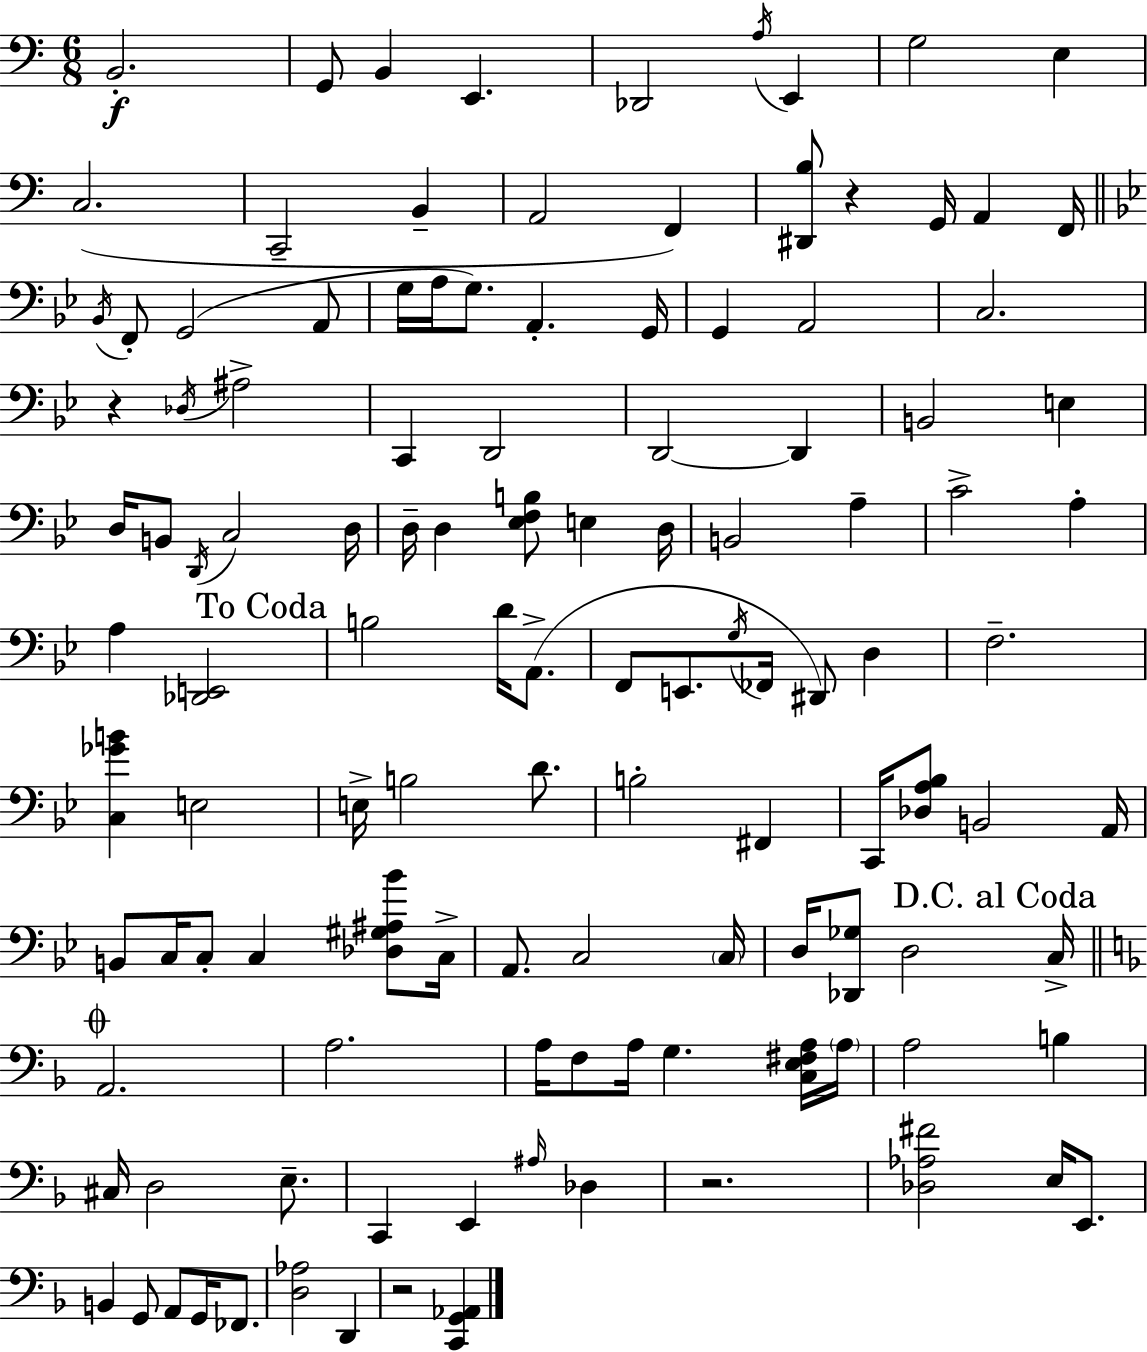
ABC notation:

X:1
T:
M:6/8
L:1/8
K:C clef=bass
!f!.B,,6 | G,, B,,2 E,,3 | _D,,4 {/A,/2} E,,2 | G,4 E,2 |
(C,6 | !tenuto!C,,4 !tenuto!B,,2 | A,,4 F,,2) | [^D,,B,] z2 G,,/2 A,,2 F,,/2 ||
K:Bb clef=bass
{/B,,/2} .F,, (G,,4 A,, | G,/2 A,/2 G,3/2) .A,,3 G,,/2 | G,,2 A,,4 | C,6 |
z2 {/_D,/2} !accent!^A,4 | C,,2 D,,4 | D,,4- D,,2 | =B,,4 =E,2 |
D,/2 =B,, {/D,,/2} C,4 D,/2 | !tenuto!D,/2 D,2 [E,F,=B,] =E,2 D,/2 | =B,,4 !tenuto!A,2 | !accent!C4 .A,2 |
A,2 [_D,,=E,,]4 "^To Coda"| =B,4 D/2 (!accent!A,,3/2 | F,, =E,,3/2 {/G,/2} _F,,/2 ^D,,) =D,2 | !tenuto!F,6 |
[C,_G=B]2 =E,4 | !accent!=E,/2 =B,4 D3/2 | .=B,4 ^F,,2 | C,,/2 [_D,A,B,] =B,,4 A,,/2 |
=B,, C,/2 .C, C,2 [_D,^G,^A,_B] !accent!C,/2 | A,,3/2 C,4 C,/2 | D,/2 [_D,,_G,] =D,4 !accent!C,/2 "^D.C. al Coda"||
K:F clef=bass
!coda!A,,6 | A,6 | A,/2 F, A,/2 G,3 [C,E,^F,A,]/2 A,/2 | A,4 =B,2 |
^C,/2 D,4 !tenuto!E,3/2 | C,,2 E,,2 {^A,/2} _D,2 | z6 | [_D,_A,^F]4 E,/2 E,,3/2 |
=B,,2 G,, A,, G,,/2 _F,,3/2 | [D,_A,]4 D,,2 | z4 [C,,G,,_A,,]2 |]